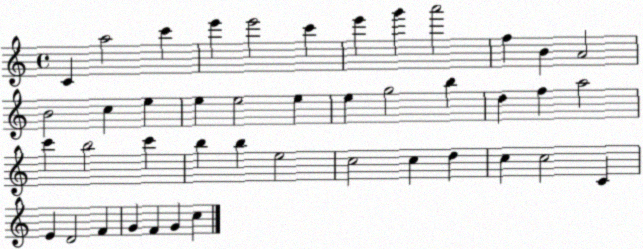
X:1
T:
M:C
L:1/8
K:C
C2 a4 c'2 | e'2 e'4 c'2 | e'2 g'2 a'4 | f2 B2 A4 |
B4 c2 e2 | e2 e4 e2 | e2 g4 b2 | d2 f2 a4 |
c'2 b4 c'2 | b2 b2 e4 | c4 c2 d2 | c2 c4 C2 |
E2 D4 F2 | G2 F2 G2 c2 |]